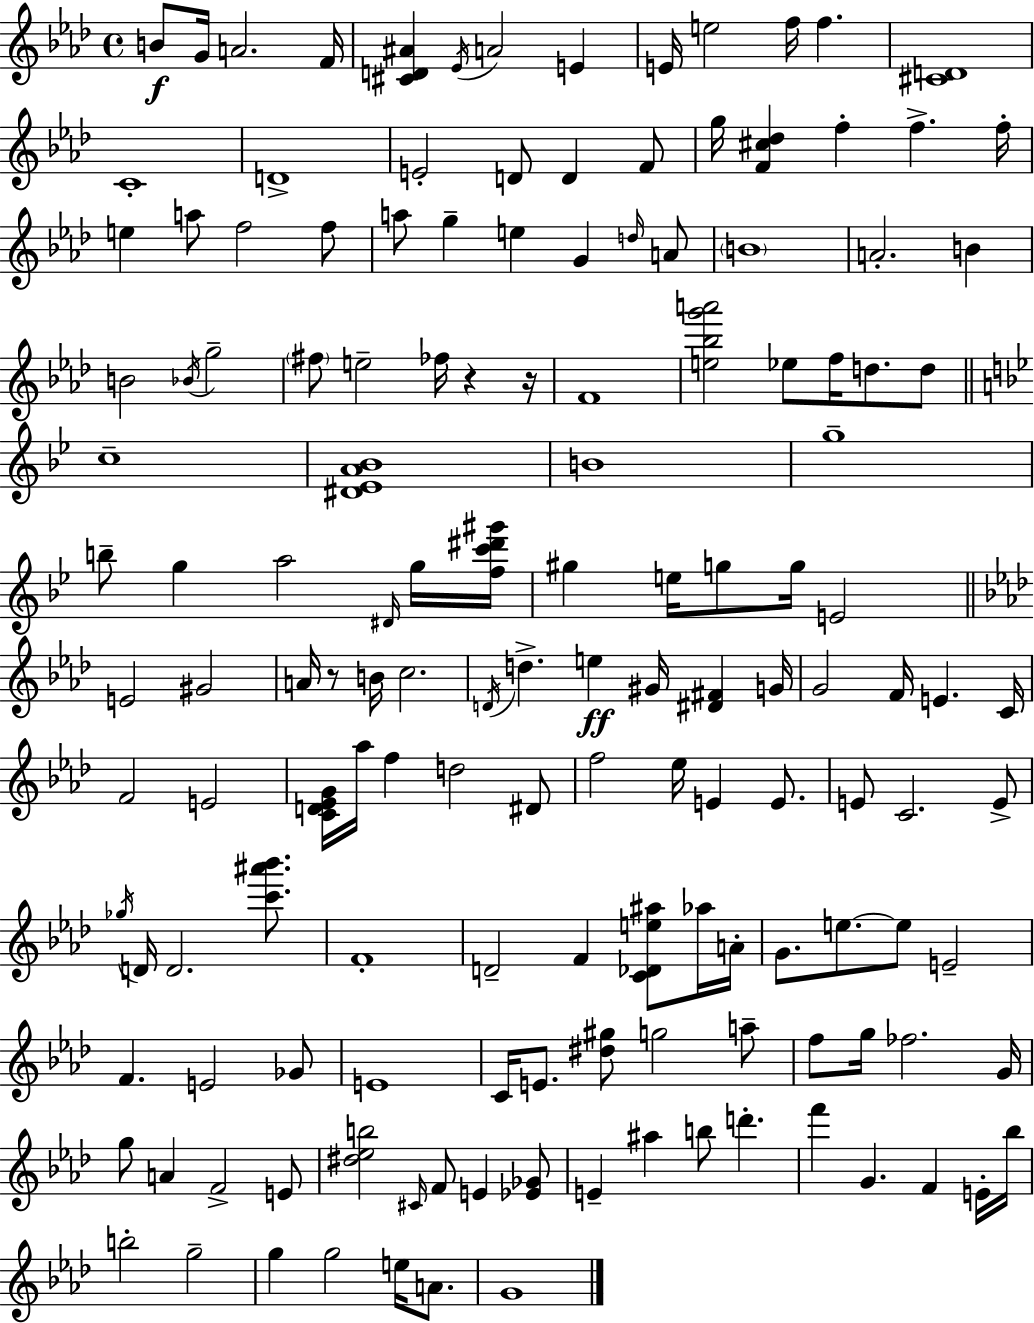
{
  \clef treble
  \time 4/4
  \defaultTimeSignature
  \key f \minor
  b'8\f g'16 a'2. f'16 | <cis' d' ais'>4 \acciaccatura { ees'16 } a'2 e'4 | e'16 e''2 f''16 f''4. | <cis' d'>1 | \break c'1-. | d'1-> | e'2-. d'8 d'4 f'8 | g''16 <f' cis'' des''>4 f''4-. f''4.-> f''16-. | \break e''4 a''8 f''2 f''8 | a''8 g''4-- e''4 g'4 \grace { d''16 } a'8 | \parenthesize b'1 | a'2.-. b'4 | \break b'2 \acciaccatura { bes'16 } g''2-- | \parenthesize fis''8 e''2-- fes''16 r4 r16 | f'1 | <e'' bes'' g''' a'''>2 ees''8 f''16 d''8. d''8 | \break \bar "||" \break \key bes \major c''1-- | <dis' ees' a' bes'>1 | b'1 | g''1-- | \break b''8-- g''4 a''2 \grace { dis'16 } g''16 <f'' c''' dis''' gis'''>16 | gis''4 e''16 g''8 g''16 e'2 | \bar "||" \break \key aes \major e'2 gis'2 | a'16 r8 b'16 c''2. | \acciaccatura { d'16 } d''4.-> e''4\ff gis'16 <dis' fis'>4 g'16 | g'2 f'16 e'4. c'16 | \break f'2 e'2 | <c' d' ees' g'>16 aes''16 f''4 d''2 dis'8 | f''2 ees''16 e'4 e'8. | e'8 c'2. e'8-> | \break \acciaccatura { ges''16 } d'16 d'2. <c''' ais''' bes'''>8. | f'1-. | d'2-- f'4 <c' des' e'' ais''>8 aes''16 a'16-. | g'8. e''8.~ e''8 e'2-- | \break f'4. e'2 ges'8 | e'1 | c'16 e'8. <dis'' gis''>8 g''2 a''8-- | f''8 g''16 fes''2. g'16 | \break g''8 a'4 f'2-> e'8 | <dis'' ees'' b''>2 \grace { cis'16 } f'8 e'4 <ees' ges'>8 | e'4-- ais''4 b''8 d'''4.-. | f'''4 g'4. f'4 e'16-. bes''16 | \break b''2-. g''2-- | g''4 g''2 e''16 a'8. | g'1 | \bar "|."
}